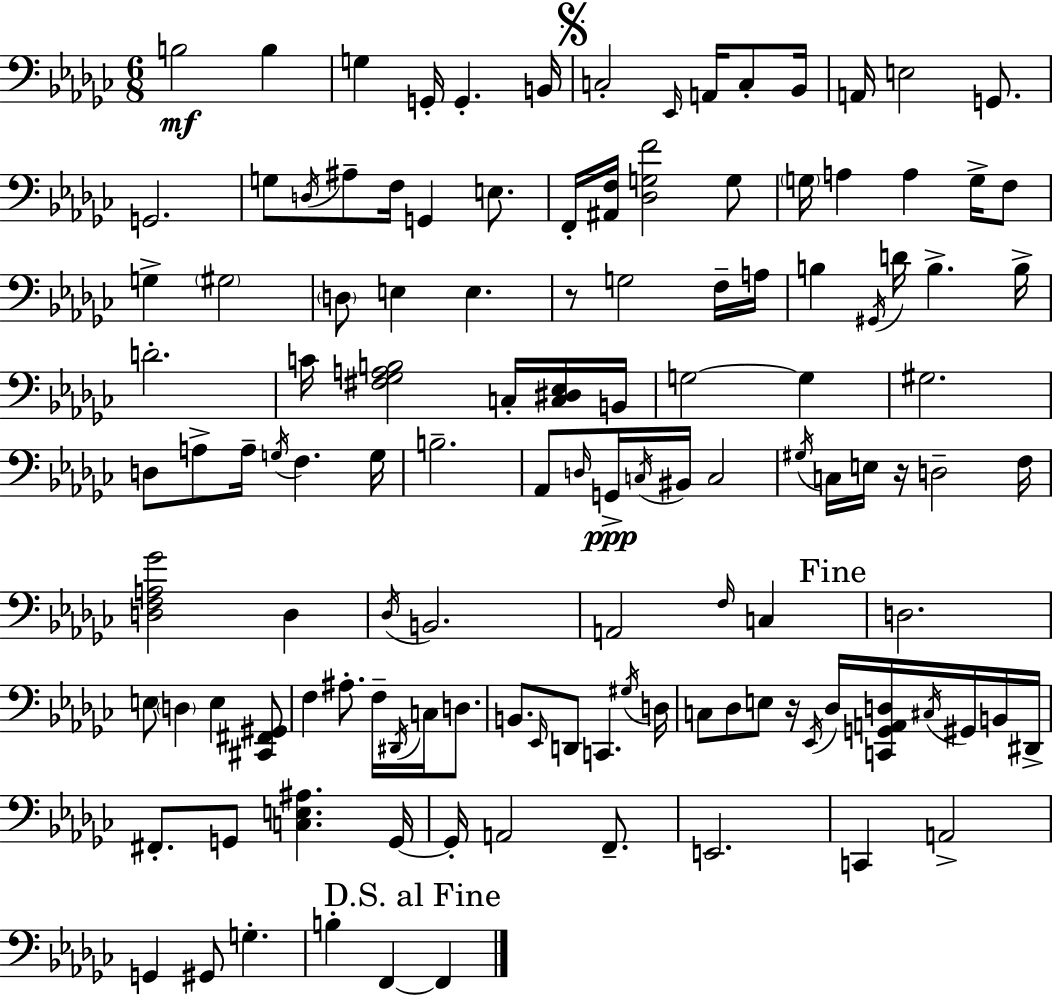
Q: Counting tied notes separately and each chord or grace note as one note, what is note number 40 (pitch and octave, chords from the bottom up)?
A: G#2